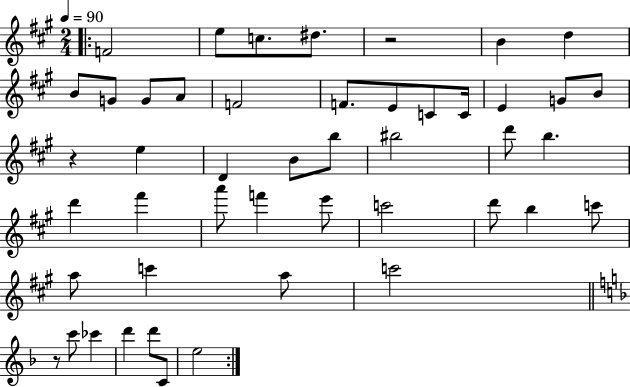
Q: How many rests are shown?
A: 3